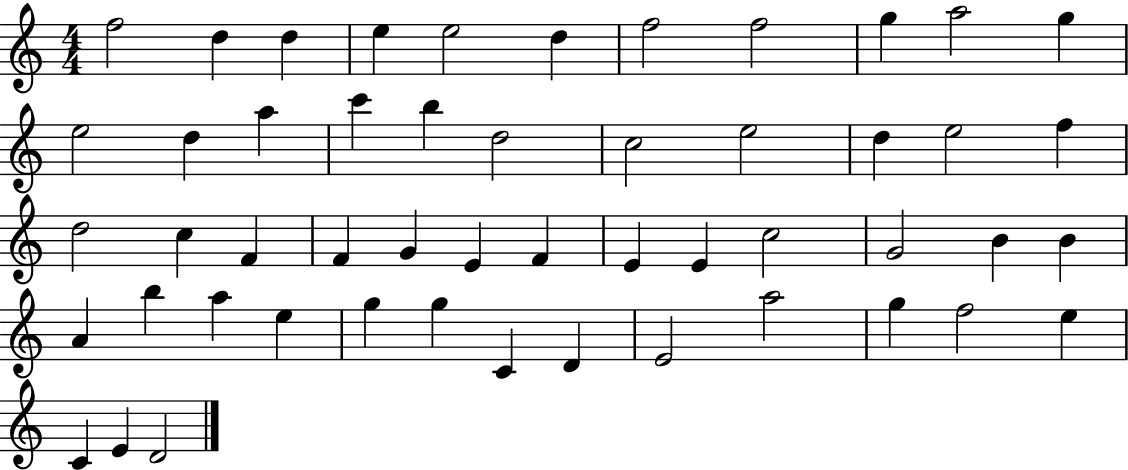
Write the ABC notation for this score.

X:1
T:
M:4/4
L:1/8
K:C
f4 d2 d2 | e2 e4 d2 | f4 f4 | g2 a4 g2 |
e4 d2 a2 | c'2 b2 d4 | c4 e4 | d2 e4 f2 |
d4 c2 F2 | F2 G2 E2 F2 | E2 E2 c4 | G4 B2 B2 |
A2 b2 a2 e2 | g2 g2 C2 D2 | E4 a4 | g2 f4 e2 |
C2 E2 D4 |]